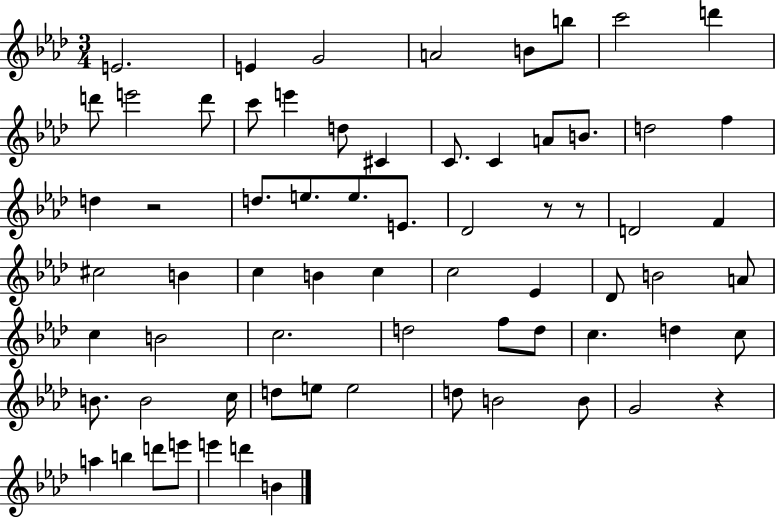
E4/h. E4/q G4/h A4/h B4/e B5/e C6/h D6/q D6/e E6/h D6/e C6/e E6/q D5/e C#4/q C4/e. C4/q A4/e B4/e. D5/h F5/q D5/q R/h D5/e. E5/e. E5/e. E4/e. Db4/h R/e R/e D4/h F4/q C#5/h B4/q C5/q B4/q C5/q C5/h Eb4/q Db4/e B4/h A4/e C5/q B4/h C5/h. D5/h F5/e D5/e C5/q. D5/q C5/e B4/e. B4/h C5/s D5/e E5/e E5/h D5/e B4/h B4/e G4/h R/q A5/q B5/q D6/e E6/e E6/q D6/q B4/q